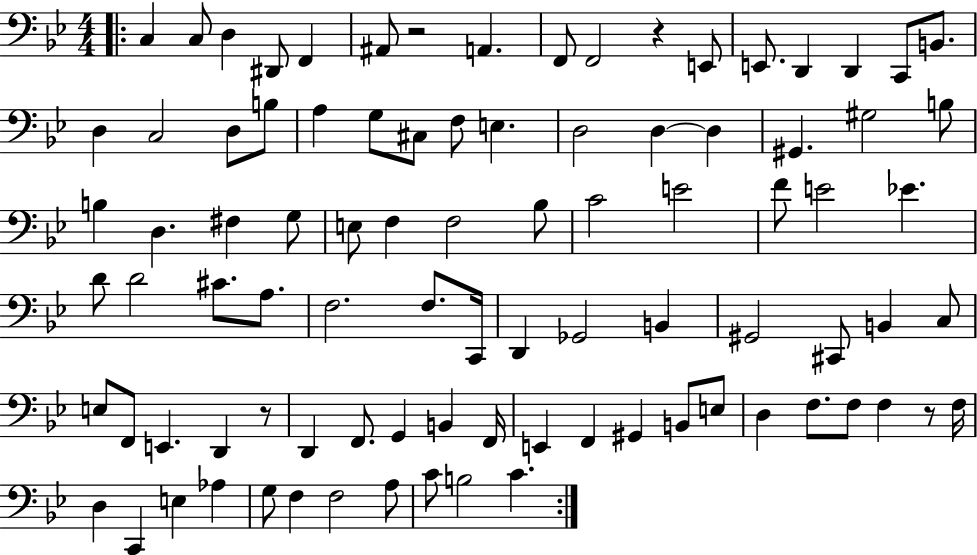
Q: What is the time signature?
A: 4/4